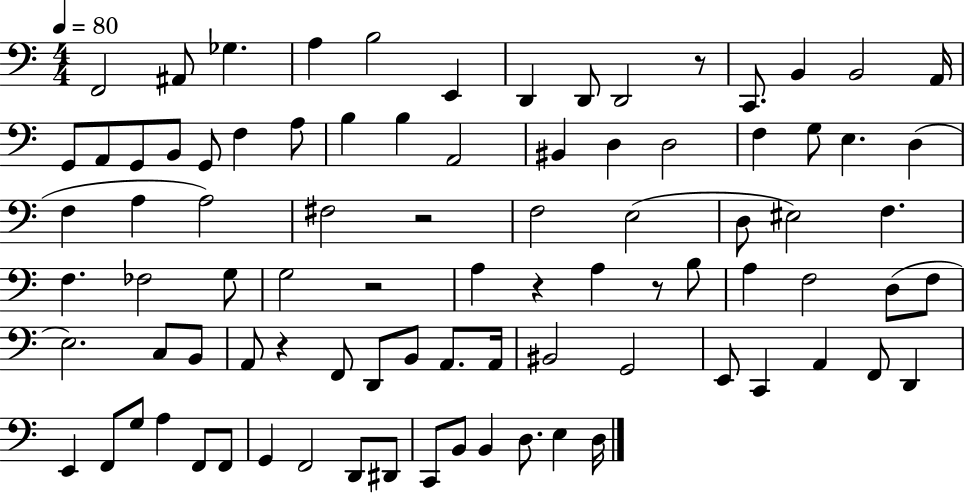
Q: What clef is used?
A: bass